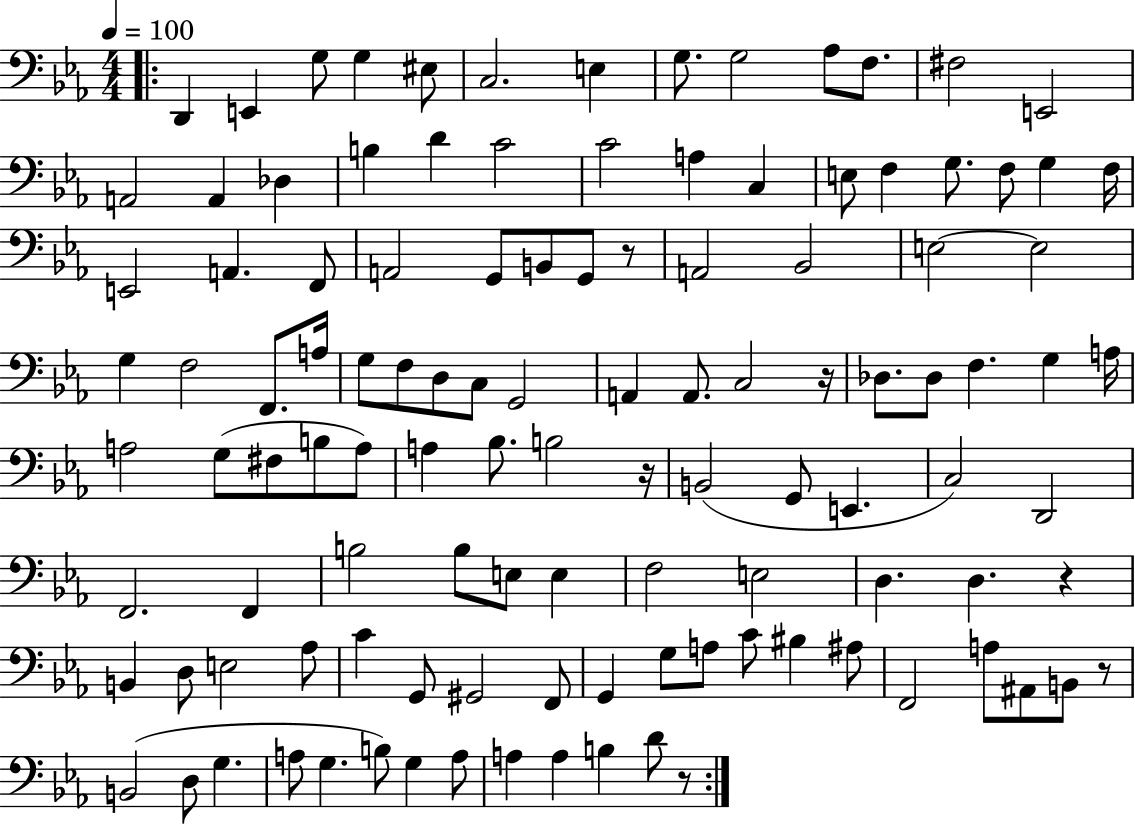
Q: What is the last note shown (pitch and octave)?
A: D4